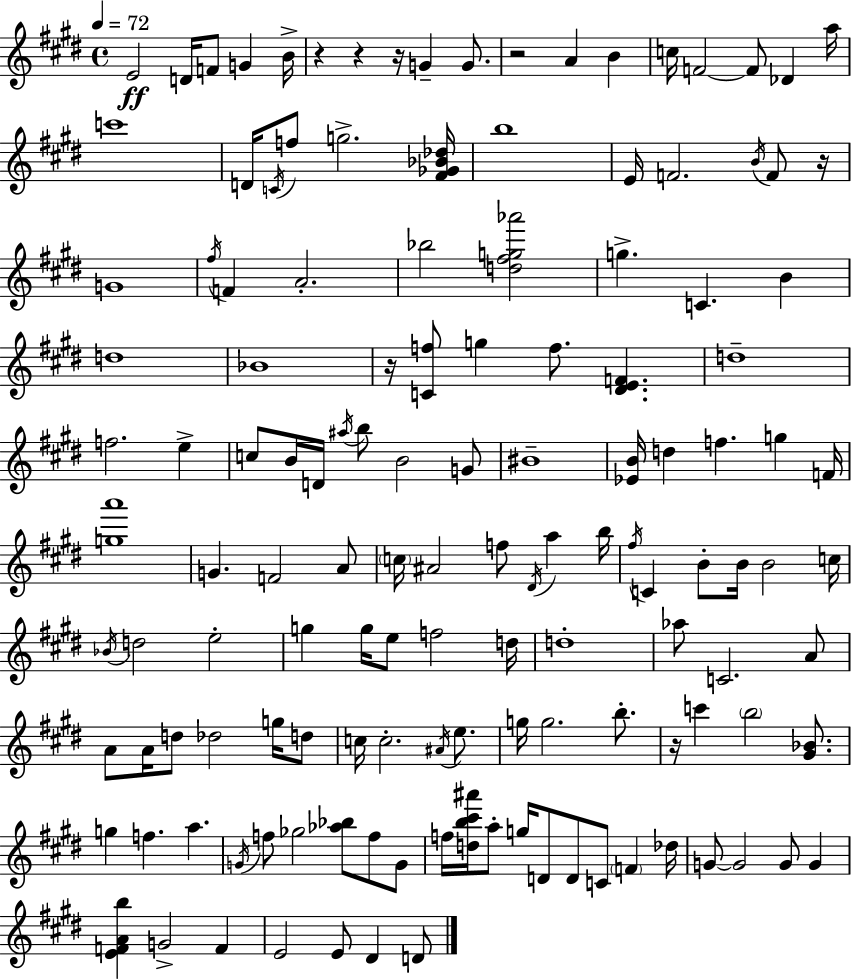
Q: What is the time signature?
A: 4/4